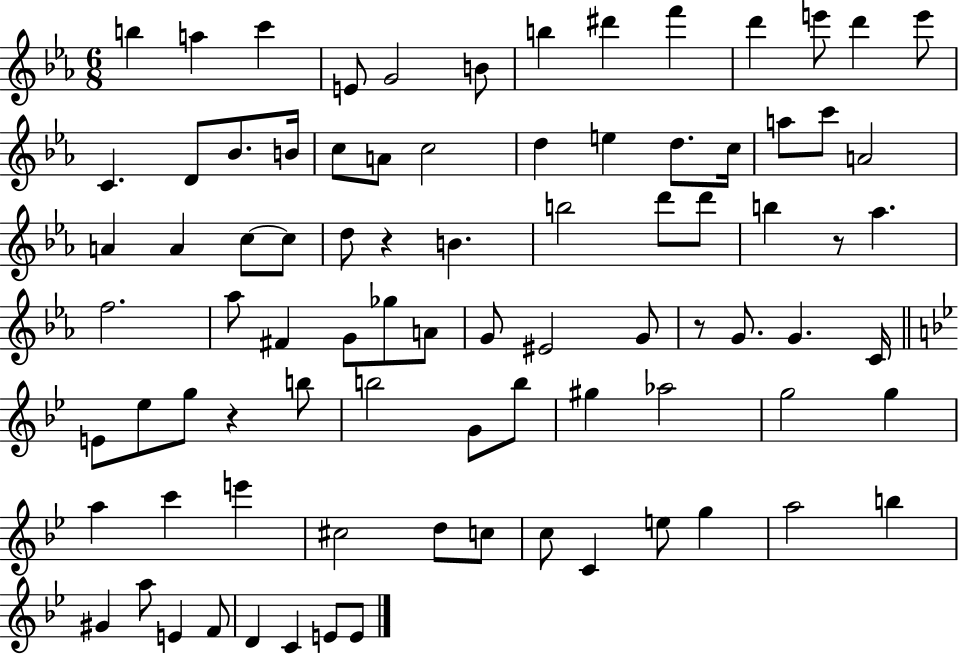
B5/q A5/q C6/q E4/e G4/h B4/e B5/q D#6/q F6/q D6/q E6/e D6/q E6/e C4/q. D4/e Bb4/e. B4/s C5/e A4/e C5/h D5/q E5/q D5/e. C5/s A5/e C6/e A4/h A4/q A4/q C5/e C5/e D5/e R/q B4/q. B5/h D6/e D6/e B5/q R/e Ab5/q. F5/h. Ab5/e F#4/q G4/e Gb5/e A4/e G4/e E#4/h G4/e R/e G4/e. G4/q. C4/s E4/e Eb5/e G5/e R/q B5/e B5/h G4/e B5/e G#5/q Ab5/h G5/h G5/q A5/q C6/q E6/q C#5/h D5/e C5/e C5/e C4/q E5/e G5/q A5/h B5/q G#4/q A5/e E4/q F4/e D4/q C4/q E4/e E4/e